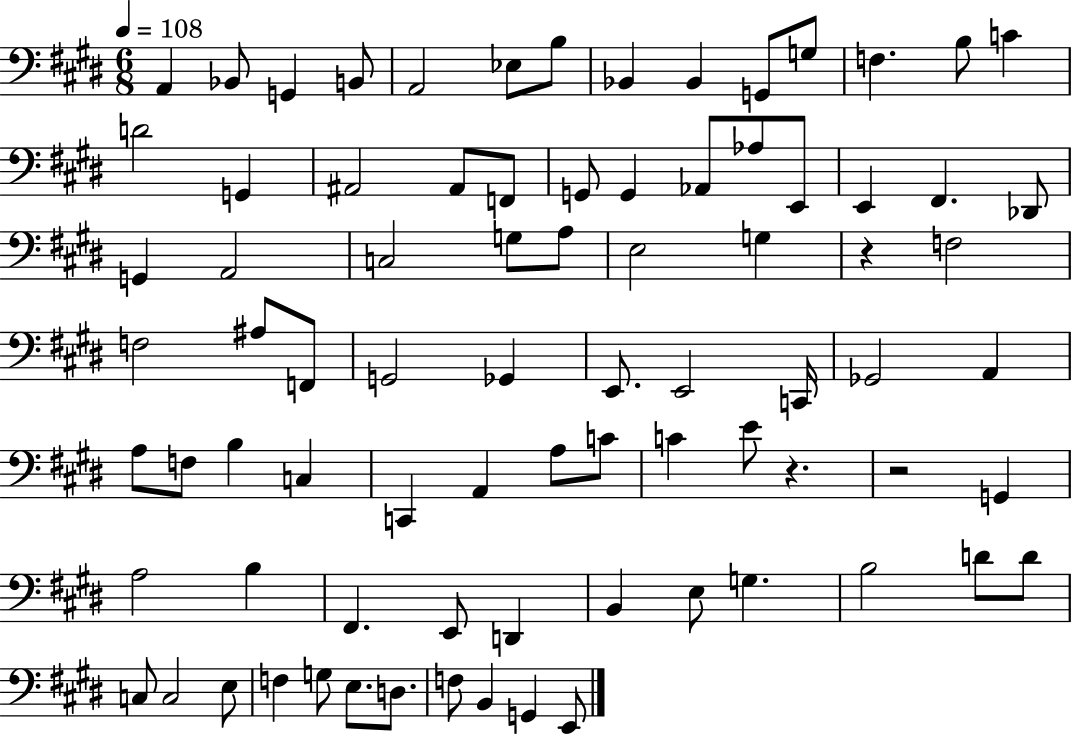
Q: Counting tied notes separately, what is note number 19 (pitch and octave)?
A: F2